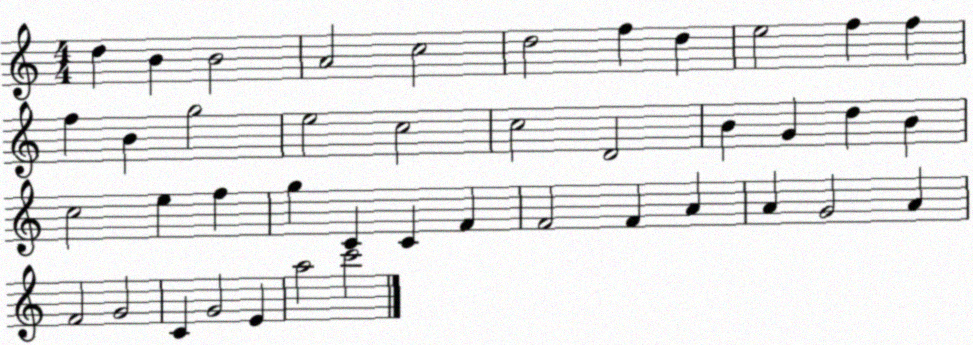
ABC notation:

X:1
T:
M:4/4
L:1/8
K:C
d2 B2 B4 | A4 c4 | d4 f2 d2 | e4 f2 f2 |
f2 B2 g4 | e4 c4 | c4 D4 | B2 G2 d2 B2 |
c4 e2 f2 | g2 C2 C2 F2 | F4 F2 A2 | A2 G4 A2 |
F4 G4 | C2 G4 E2 | a4 c'4 |]